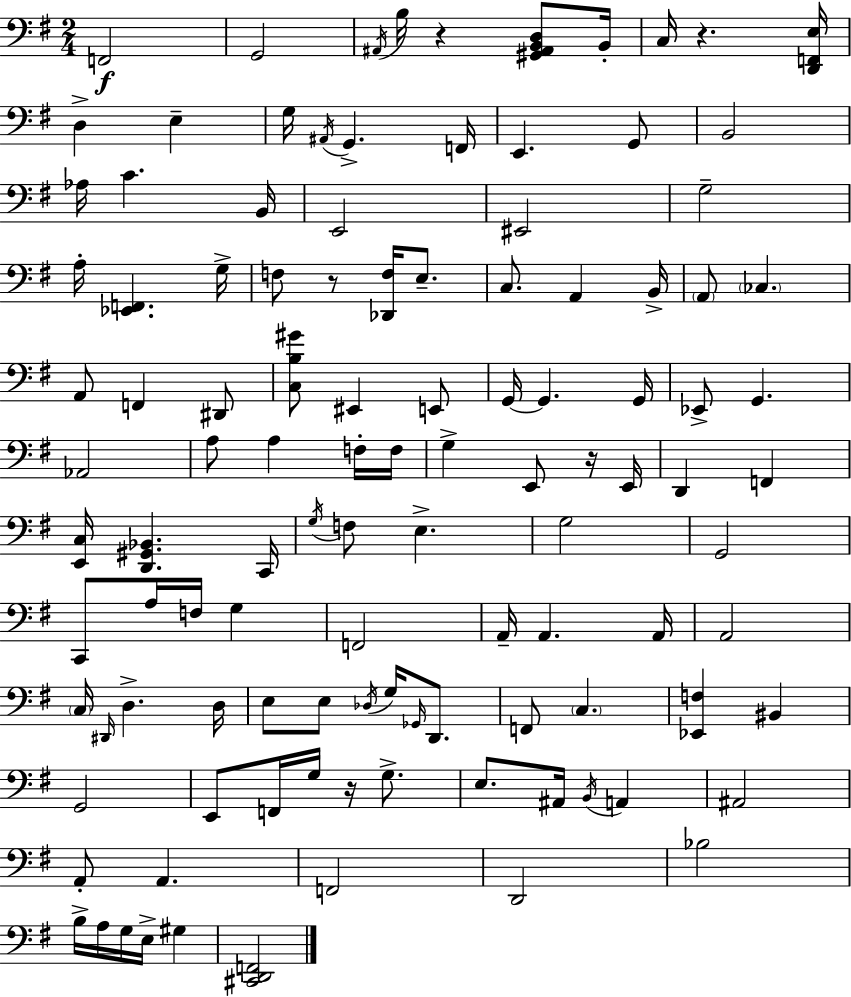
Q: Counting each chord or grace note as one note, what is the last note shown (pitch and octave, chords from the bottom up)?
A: [C#2,D2,F2]